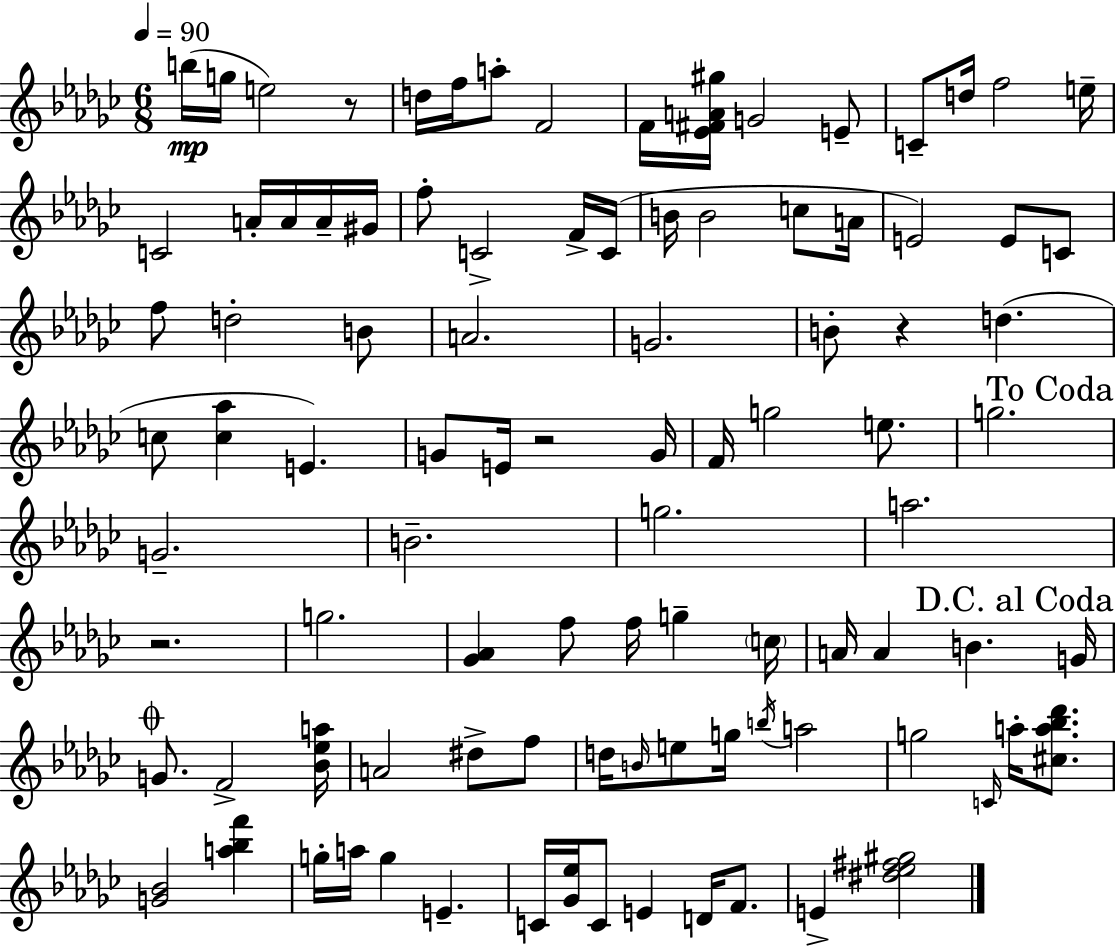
X:1
T:
M:6/8
L:1/8
Q:1/4=90
K:Ebm
(!mp!=b/2 =g/2 =e4) z | =d/2 f/2 .=a F4 | F/2 [E^F=A^g]/2 =G4 !tenuto!=E | !tenuto!=C =d/2 f4 !tenuto!=e/2 |
=C4 .=A/2 =A/2 !tenuto!=A/2 ^G/2 | .f !accent!=C4 !accent!F/2 (=C/2 | =B/2 =B4 =c =A/2 | =E4) =E =C |
f .=d4 =B | =A6 | =G6 | .=B z2 (=d3 |
=c [=ca]2 =E3) | =G =E/2 z4 =G/2 | F/2 =g4 =e3/2 | =g6 "^To Coda"|
!tenuto!=G6 | !tenuto!=B6 | =g6 | =a6 |
z6 | =g6 | [GA]2 f f/2 !tenuto!=g2 =c/2 | =A/2 =A2 =B3 =G/2 "^D.C. al Coda"|
!coda!=G3/2 !accent!F4 [Be=a]/2 | =A4 !accent!^d f | =d/2 {=B/2} =e =g/2 {/=b/2} =a4 | =g4 {=C/2} .=a/2 [^c=abd']3/2 |
[=GB]4 [=abf']2 | .=g/2 =a/2 =g2 !tenuto!=E3 | =C/2 [Ge]/2 =C =E2 =D/2 F3/2 | !accent!=E2 [^d_e^f^g]4 |]